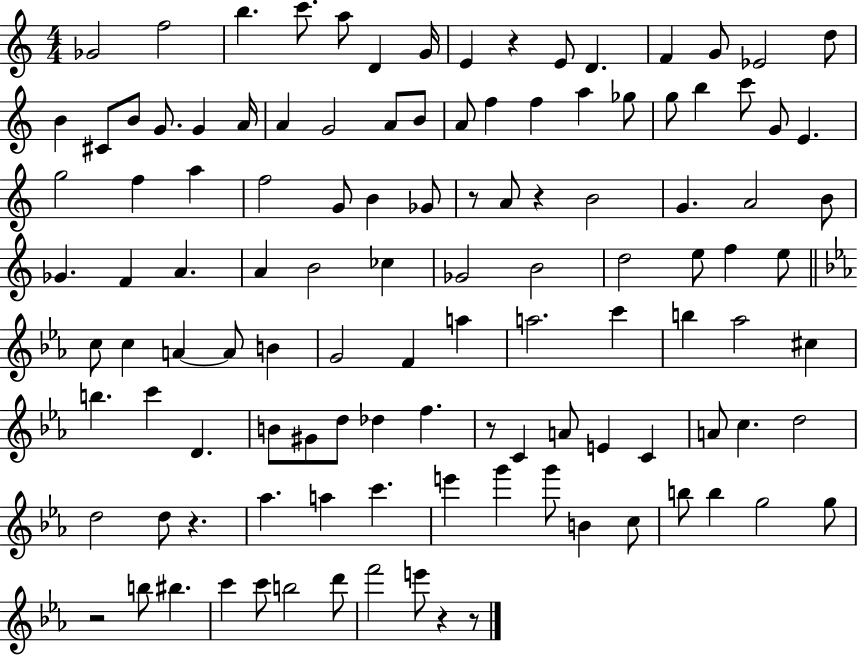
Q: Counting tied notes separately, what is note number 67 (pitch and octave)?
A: A5